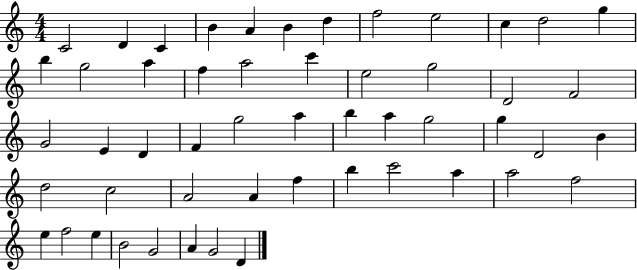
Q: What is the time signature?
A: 4/4